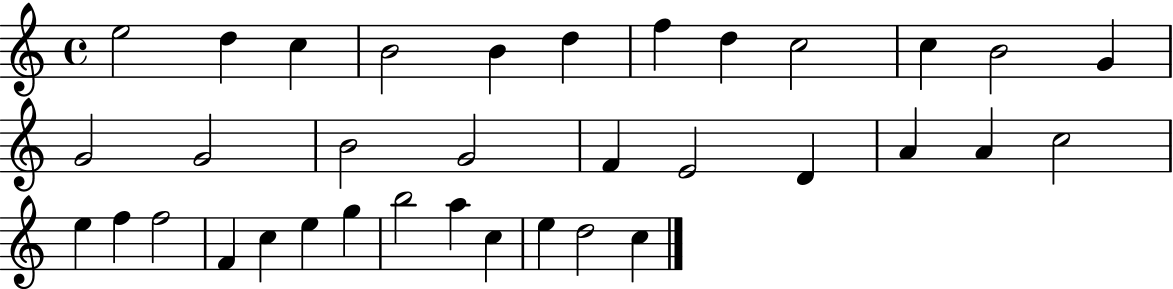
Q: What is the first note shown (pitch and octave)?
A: E5